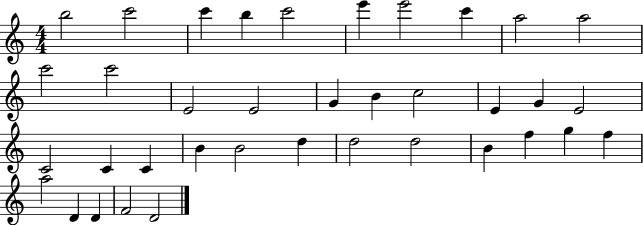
{
  \clef treble
  \numericTimeSignature
  \time 4/4
  \key c \major
  b''2 c'''2 | c'''4 b''4 c'''2 | e'''4 e'''2 c'''4 | a''2 a''2 | \break c'''2 c'''2 | e'2 e'2 | g'4 b'4 c''2 | e'4 g'4 e'2 | \break c'2 c'4 c'4 | b'4 b'2 d''4 | d''2 d''2 | b'4 f''4 g''4 f''4 | \break a''2 d'4 d'4 | f'2 d'2 | \bar "|."
}